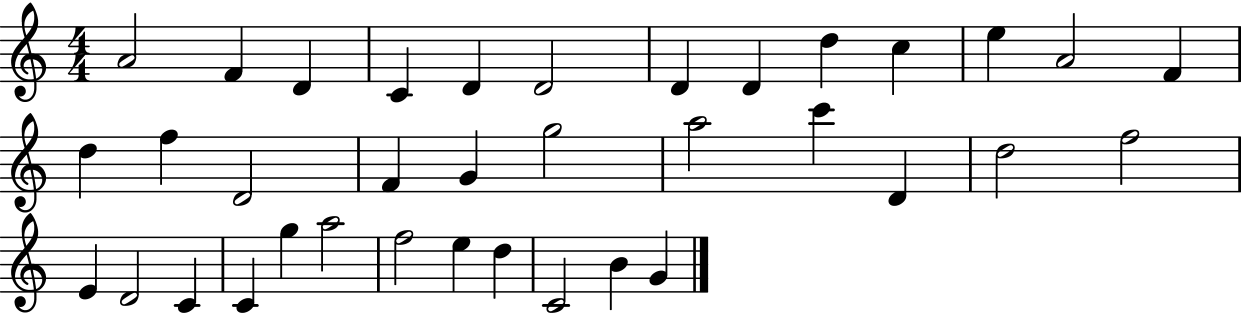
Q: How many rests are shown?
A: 0